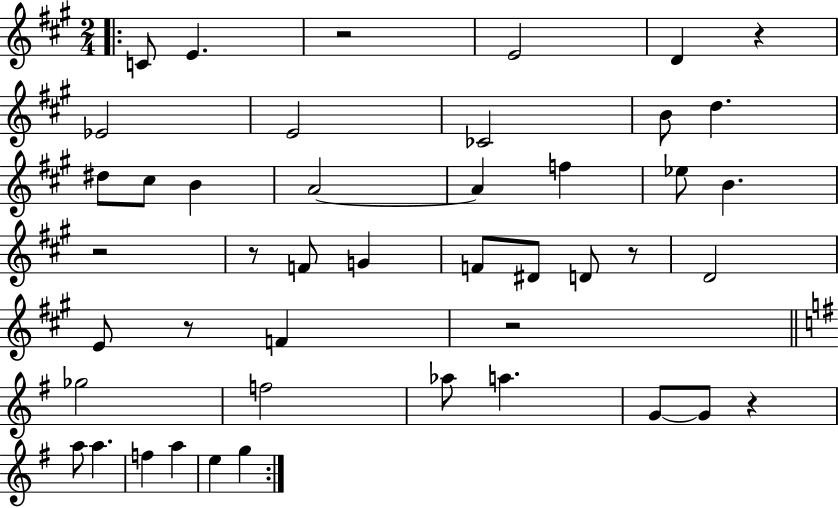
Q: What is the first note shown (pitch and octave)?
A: C4